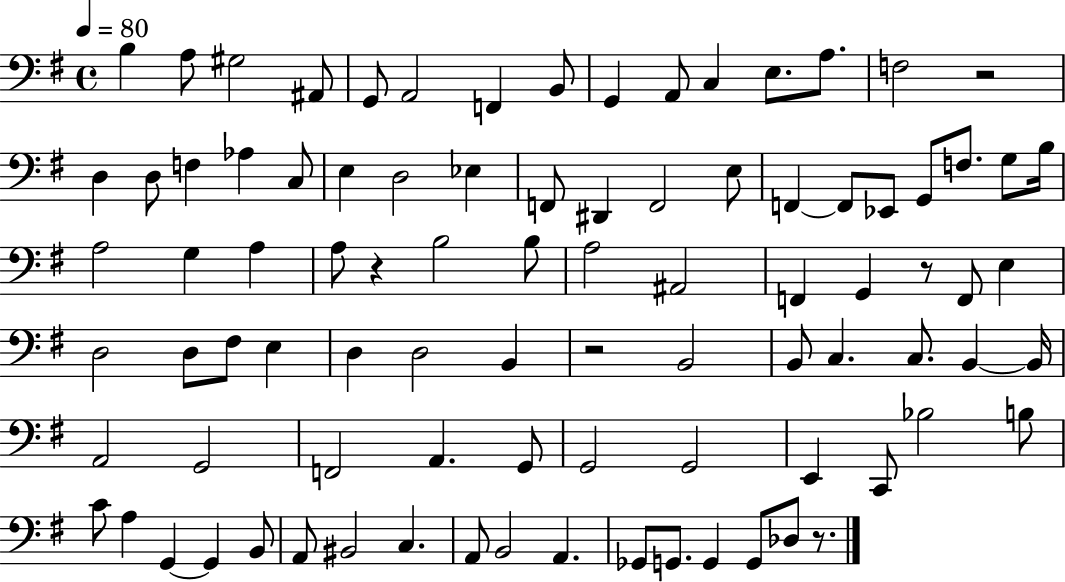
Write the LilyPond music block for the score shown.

{
  \clef bass
  \time 4/4
  \defaultTimeSignature
  \key g \major
  \tempo 4 = 80
  b4 a8 gis2 ais,8 | g,8 a,2 f,4 b,8 | g,4 a,8 c4 e8. a8. | f2 r2 | \break d4 d8 f4 aes4 c8 | e4 d2 ees4 | f,8 dis,4 f,2 e8 | f,4~ f,8 ees,8 g,8 f8. g8 b16 | \break a2 g4 a4 | a8 r4 b2 b8 | a2 ais,2 | f,4 g,4 r8 f,8 e4 | \break d2 d8 fis8 e4 | d4 d2 b,4 | r2 b,2 | b,8 c4. c8. b,4~ b,16 | \break a,2 g,2 | f,2 a,4. g,8 | g,2 g,2 | e,4 c,8 bes2 b8 | \break c'8 a4 g,4~ g,4 b,8 | a,8 bis,2 c4. | a,8 b,2 a,4. | ges,8 g,8. g,4 g,8 des8 r8. | \break \bar "|."
}